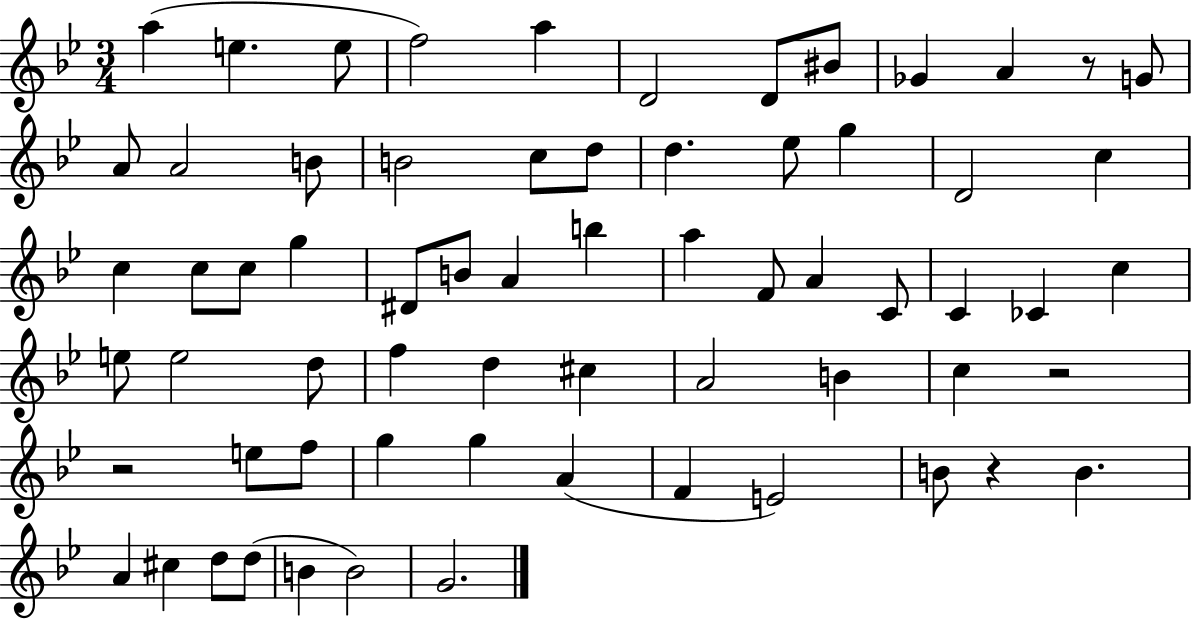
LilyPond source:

{
  \clef treble
  \numericTimeSignature
  \time 3/4
  \key bes \major
  a''4( e''4. e''8 | f''2) a''4 | d'2 d'8 bis'8 | ges'4 a'4 r8 g'8 | \break a'8 a'2 b'8 | b'2 c''8 d''8 | d''4. ees''8 g''4 | d'2 c''4 | \break c''4 c''8 c''8 g''4 | dis'8 b'8 a'4 b''4 | a''4 f'8 a'4 c'8 | c'4 ces'4 c''4 | \break e''8 e''2 d''8 | f''4 d''4 cis''4 | a'2 b'4 | c''4 r2 | \break r2 e''8 f''8 | g''4 g''4 a'4( | f'4 e'2) | b'8 r4 b'4. | \break a'4 cis''4 d''8 d''8( | b'4 b'2) | g'2. | \bar "|."
}